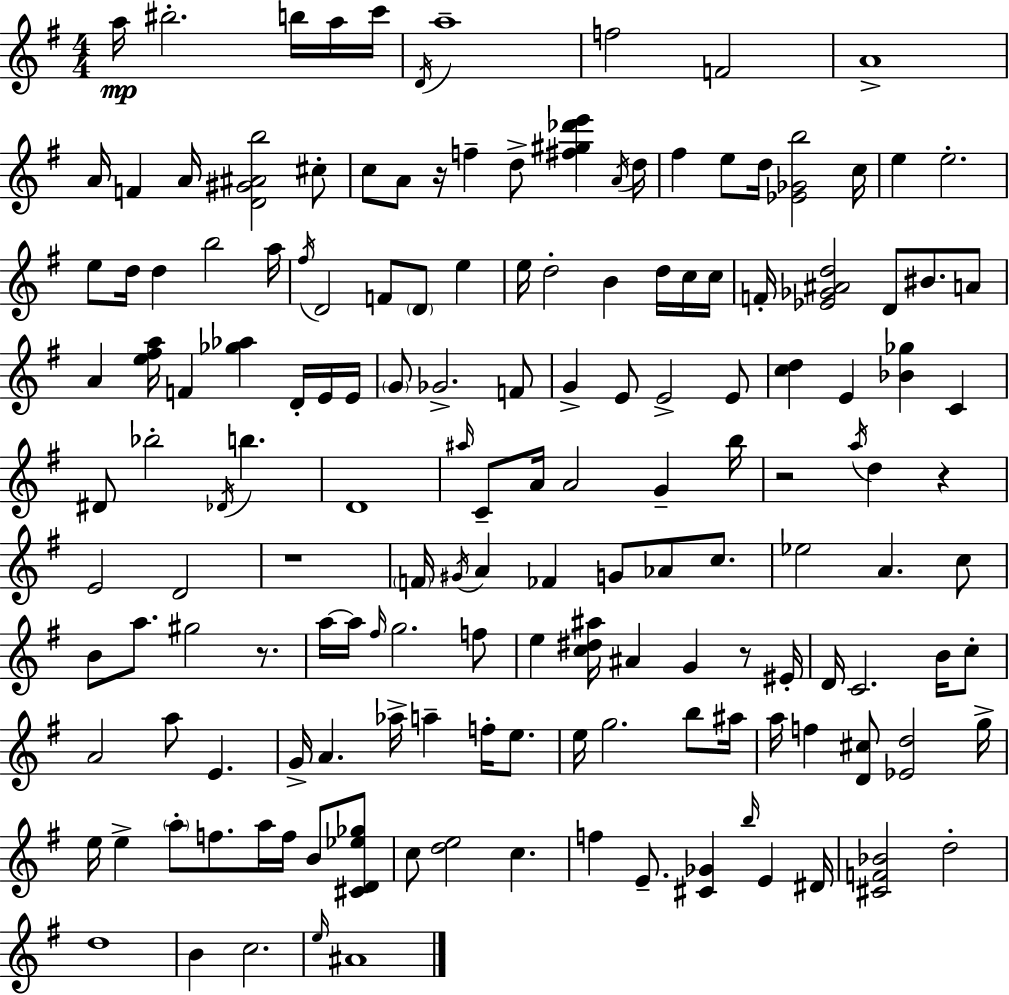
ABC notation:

X:1
T:
M:4/4
L:1/8
K:Em
!mp!a/2 .^b6 =b/2 a/2 c'/2 | {/D/2} !tenuto!a8 | =f4 =F4 | !accent!A8 |
A/2 =F2 A/2 [D^G^Ab]4 .^c | c A z/2 !tenuto!=f2 !accent!d [^f^g_d'e']2 {/A/2} =d/2 | f2 e d/2 [_E_Gb]4 c/2 | e2 .e6 |
e d/2 d2 b4 a/2 | {/f/2} D4 =F D e2 | e/2 .d4 B2 d/2 c/2 c/2 | .=F/2 [_E_G^Ad]4 D ^B3/2 =A |
A2 [efa]/2 =F2 [_g_a]2 .D/2 E/2 E/2 | G !accent!_G6 =F | !accent!G2 E !accent!E4 E | [cd]2 E2 [_B_g]2 C2 |
^D ._b4 {/_D/2} =b3 | D8 | {^a/2} !tenuto!C =A/2 =A4 !tenuto!G2 b/2 | z4 {/a/2} d2 z2 |
E4 D4 | z8 | =F/2 {/^G/2} A2 _F2 =G _A c3/2 | _e4 A3 c |
B a3/2 ^g4 z3/2 | a/2- a/2 {f/2} g6 =f | e2 [c^d^a]/2 ^A2 G2 z .^E/2 | D/2 C6 B/2 .c |
A4 a E3 | !accent!G/2 A3 !accent!_a/2 !tenuto!=a2 .=f/2 e3/2 | e/2 g6 b ^a/2 | a/2 =f2 [D^c] [_Ed]4 !accent!g/2 |
e/2 !accent!e2 .a =f3/2 a/2 =f/2 B [^CD_e_g] | c [de]4 c3 | =f2 !tenuto!E3/2 [^C_G]2 {b/2} E2 ^D/2 | [^C=F_B]4 .d4 |
d8 | B2 c6 | {e/2} ^A8 |]